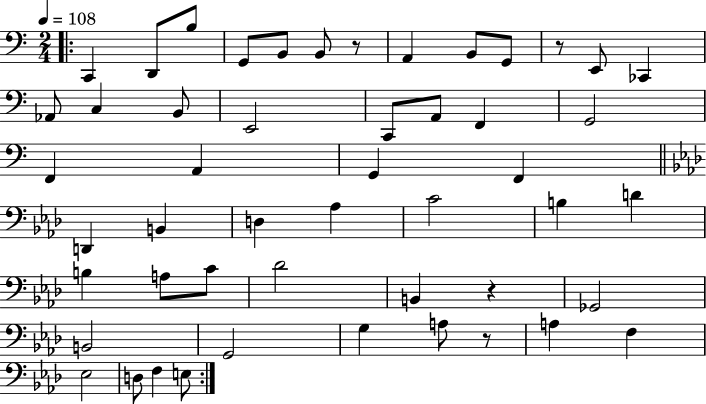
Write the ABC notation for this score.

X:1
T:
M:2/4
L:1/8
Q:1/4=108
K:C clef=bass
|: C,,2 D,, B, | G,, B,, B,, z | A,,2 B,, G,, | z E,, _C,,2 |
_A,, C,2 B,, | E,,4 | C,, A,, F,,2 | G,,4 |
F,,2 A,,2 | G,,2 F,,2 ||
K:Fm clef=bass
=D,,2 =B,,2 | =D,2 A,2 | C4 | =B,2 =D2 |
=B,2 =A, C | D4 | =B,,2 z2 | _G,,4 |
=B,,4 | G,,4 | G,2 =A, z | =A,2 F,2 |
E,4 | =D, F,2 =E, :|